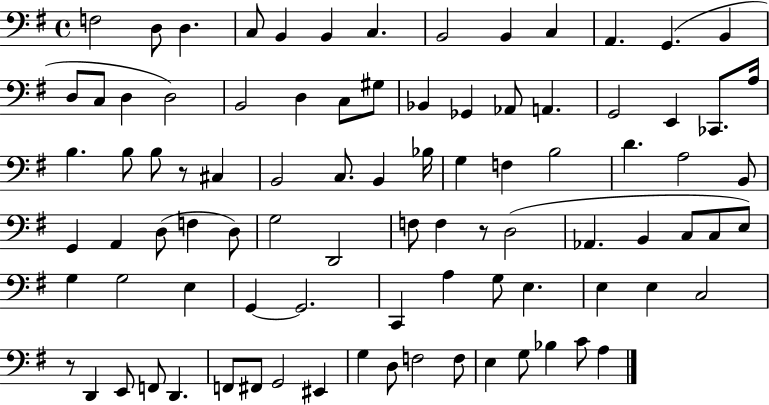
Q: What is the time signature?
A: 4/4